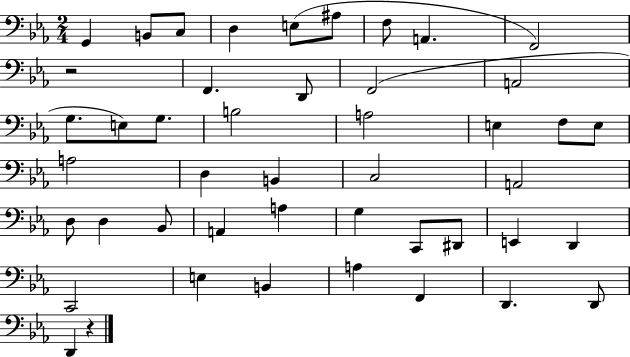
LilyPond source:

{
  \clef bass
  \numericTimeSignature
  \time 2/4
  \key ees \major
  g,4 b,8 c8 | d4 e8( ais8 | f8 a,4. | f,2) | \break r2 | f,4. d,8 | f,2( | a,2 | \break g8. e8) g8. | b2 | a2 | e4 f8 e8 | \break a2 | d4 b,4 | c2 | a,2 | \break d8 d4 bes,8 | a,4 a4 | g4 c,8 dis,8 | e,4 d,4 | \break c,2 | e4 b,4 | a4 f,4 | d,4. d,8 | \break d,4 r4 | \bar "|."
}